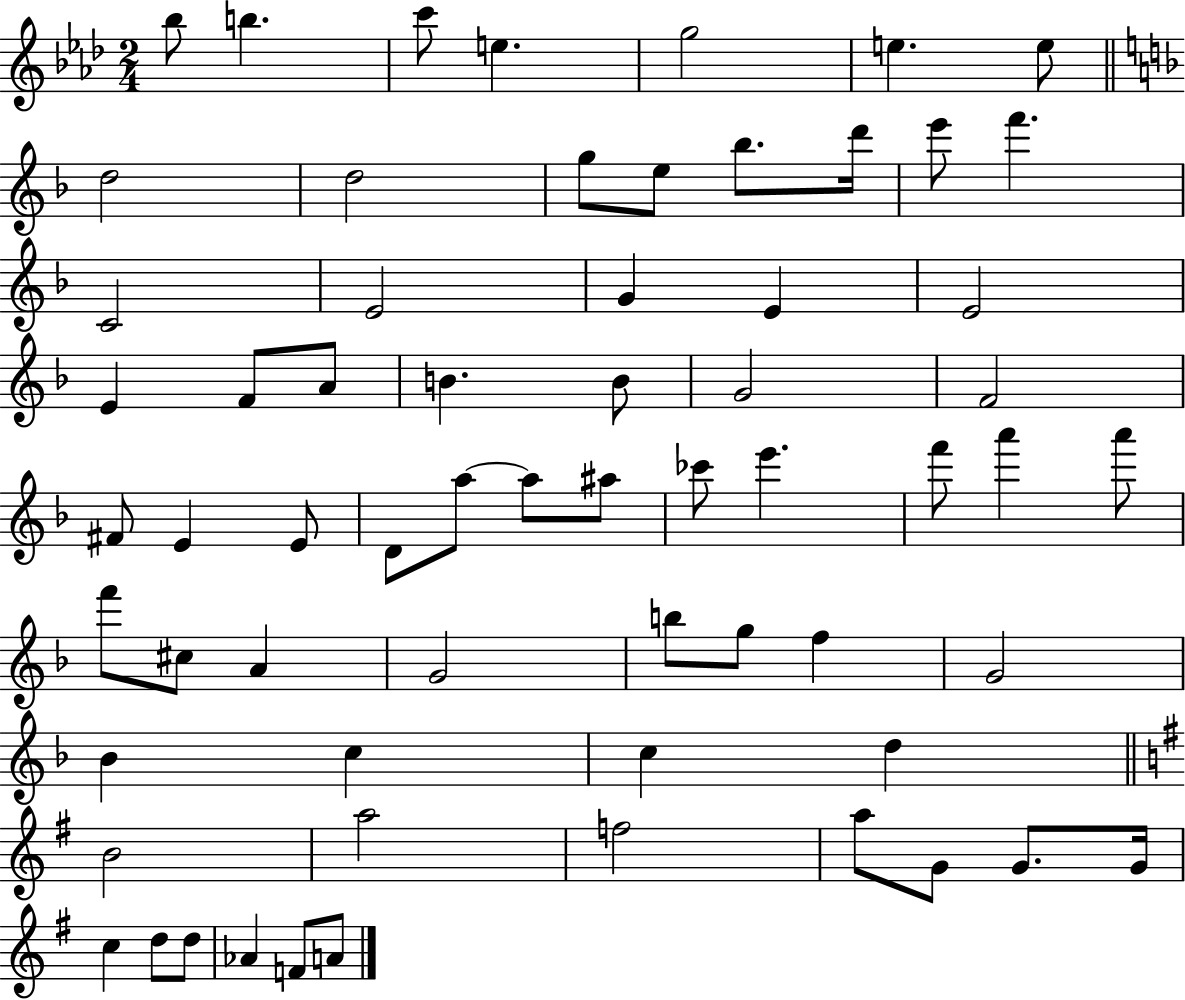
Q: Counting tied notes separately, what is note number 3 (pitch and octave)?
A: C6